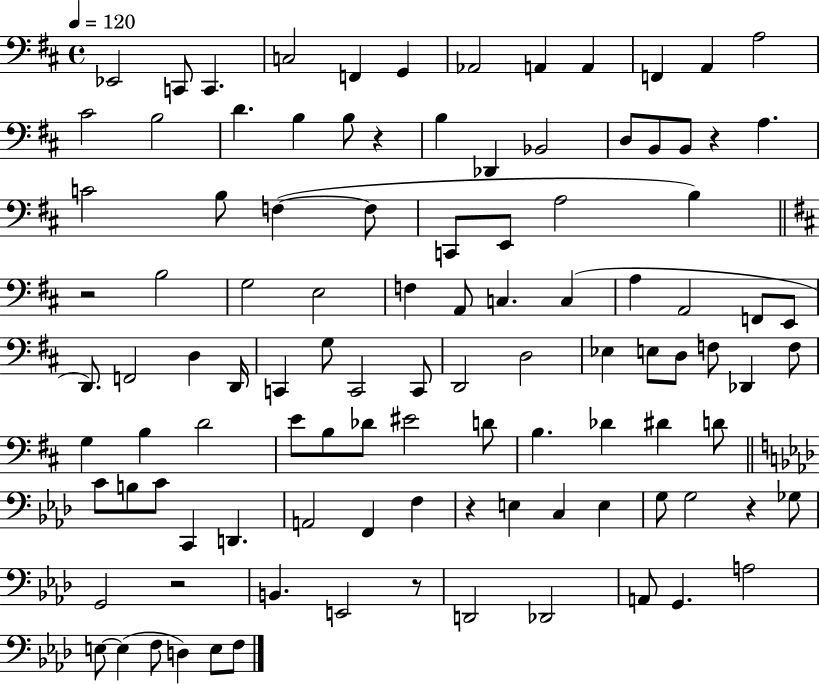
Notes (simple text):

Eb2/h C2/e C2/q. C3/h F2/q G2/q Ab2/h A2/q A2/q F2/q A2/q A3/h C#4/h B3/h D4/q. B3/q B3/e R/q B3/q Db2/q Bb2/h D3/e B2/e B2/e R/q A3/q. C4/h B3/e F3/q F3/e C2/e E2/e A3/h B3/q R/h B3/h G3/h E3/h F3/q A2/e C3/q. C3/q A3/q A2/h F2/e E2/e D2/e. F2/h D3/q D2/s C2/q G3/e C2/h C2/e D2/h D3/h Eb3/q E3/e D3/e F3/e Db2/q F3/e G3/q B3/q D4/h E4/e B3/e Db4/e E#4/h D4/e B3/q. Db4/q D#4/q D4/e C4/e B3/e C4/e C2/q D2/q. A2/h F2/q F3/q R/q E3/q C3/q E3/q G3/e G3/h R/q Gb3/e G2/h R/h B2/q. E2/h R/e D2/h Db2/h A2/e G2/q. A3/h E3/e E3/q F3/e D3/q E3/e F3/e